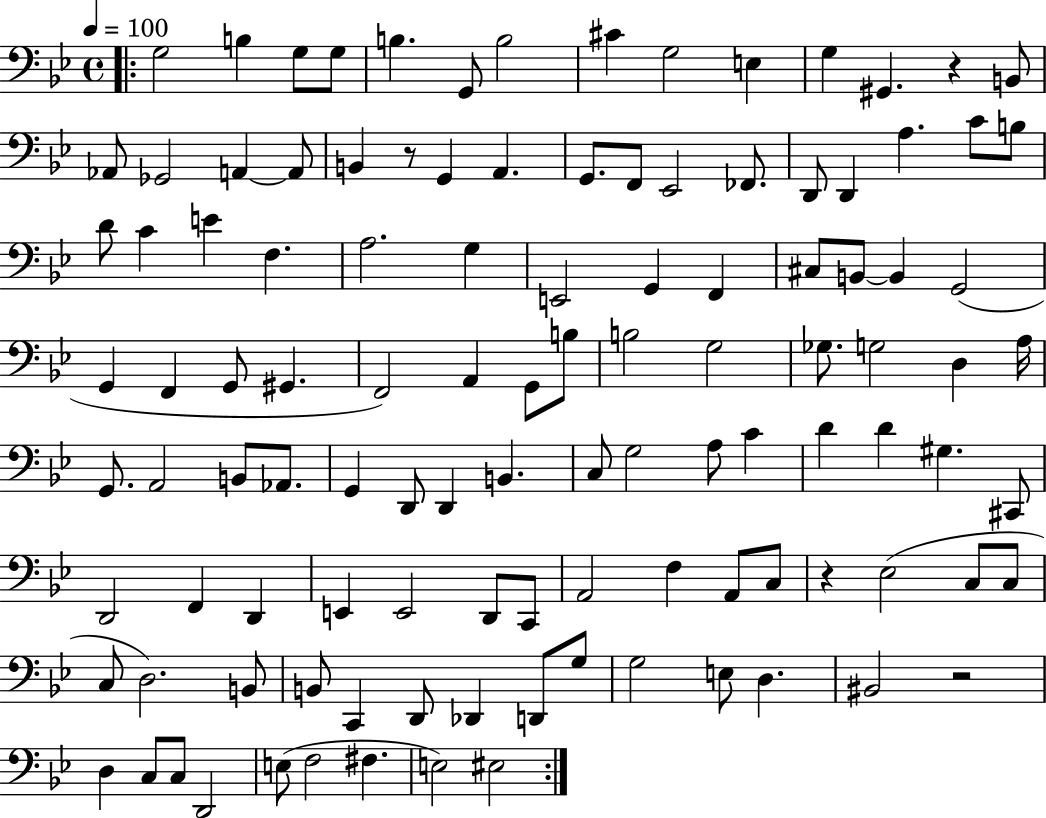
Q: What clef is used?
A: bass